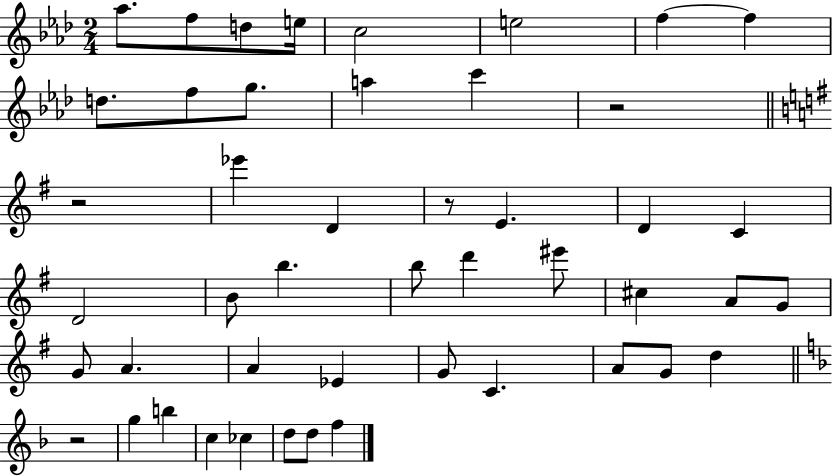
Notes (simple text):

Ab5/e. F5/e D5/e E5/s C5/h E5/h F5/q F5/q D5/e. F5/e G5/e. A5/q C6/q R/h R/h Eb6/q D4/q R/e E4/q. D4/q C4/q D4/h B4/e B5/q. B5/e D6/q E#6/e C#5/q A4/e G4/e G4/e A4/q. A4/q Eb4/q G4/e C4/q. A4/e G4/e D5/q R/h G5/q B5/q C5/q Cb5/q D5/e D5/e F5/q